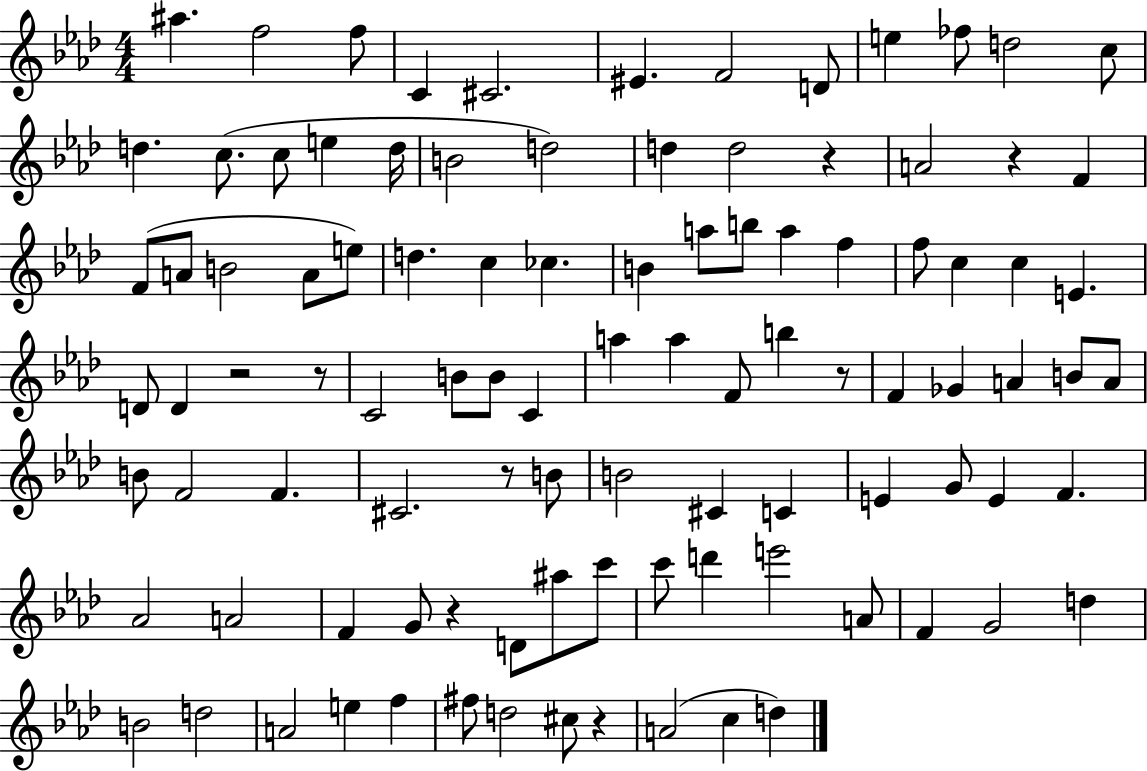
{
  \clef treble
  \numericTimeSignature
  \time 4/4
  \key aes \major
  ais''4. f''2 f''8 | c'4 cis'2. | eis'4. f'2 d'8 | e''4 fes''8 d''2 c''8 | \break d''4. c''8.( c''8 e''4 d''16 | b'2 d''2) | d''4 d''2 r4 | a'2 r4 f'4 | \break f'8( a'8 b'2 a'8 e''8) | d''4. c''4 ces''4. | b'4 a''8 b''8 a''4 f''4 | f''8 c''4 c''4 e'4. | \break d'8 d'4 r2 r8 | c'2 b'8 b'8 c'4 | a''4 a''4 f'8 b''4 r8 | f'4 ges'4 a'4 b'8 a'8 | \break b'8 f'2 f'4. | cis'2. r8 b'8 | b'2 cis'4 c'4 | e'4 g'8 e'4 f'4. | \break aes'2 a'2 | f'4 g'8 r4 d'8 ais''8 c'''8 | c'''8 d'''4 e'''2 a'8 | f'4 g'2 d''4 | \break b'2 d''2 | a'2 e''4 f''4 | fis''8 d''2 cis''8 r4 | a'2( c''4 d''4) | \break \bar "|."
}